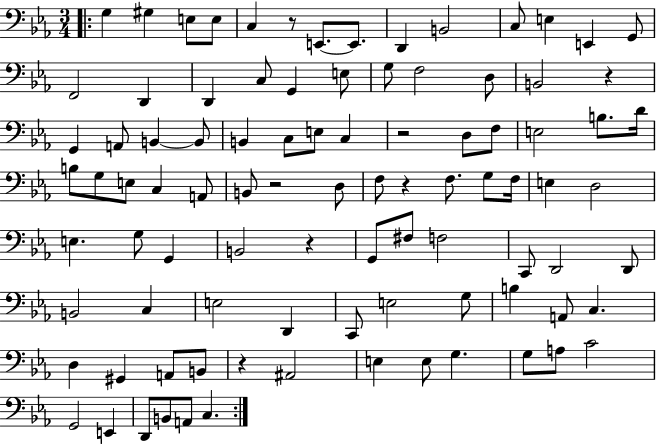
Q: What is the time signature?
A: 3/4